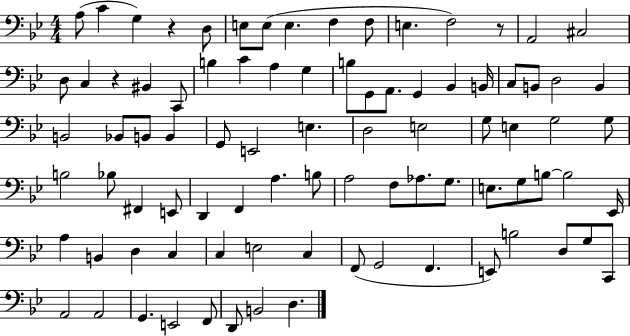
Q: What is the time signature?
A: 4/4